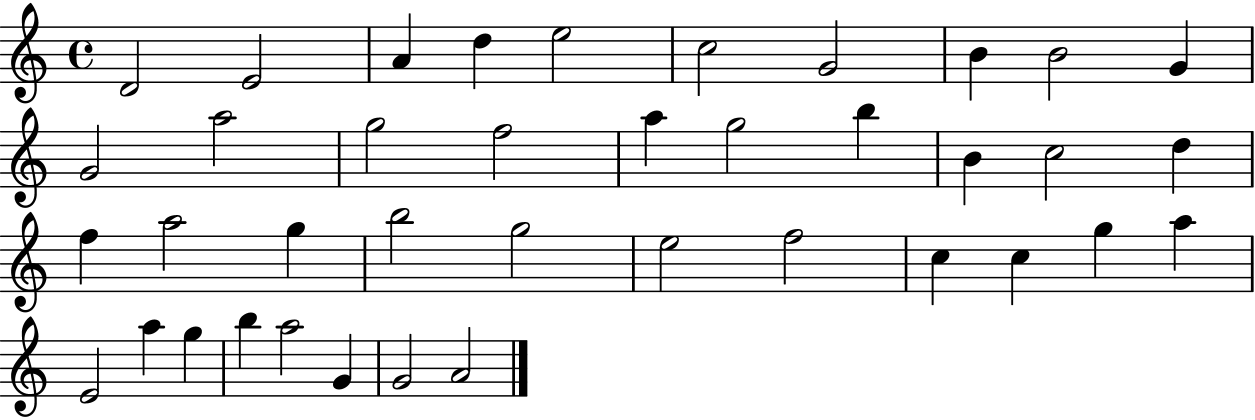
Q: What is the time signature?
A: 4/4